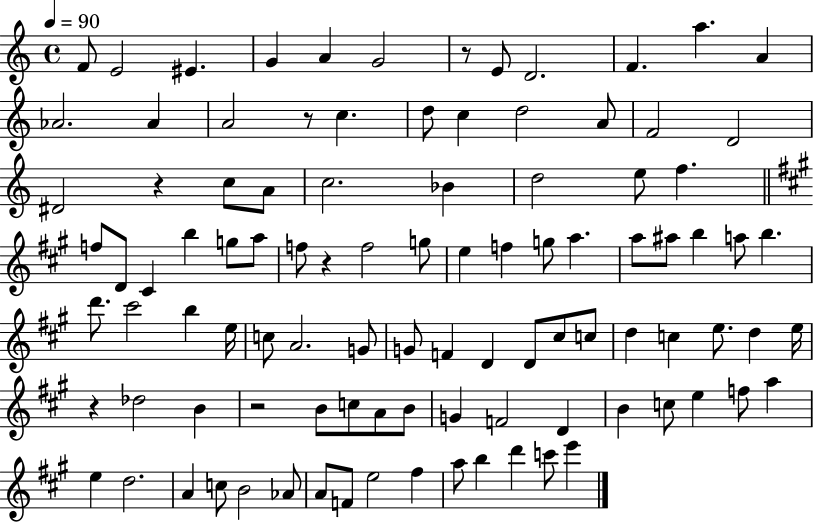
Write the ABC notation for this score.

X:1
T:
M:C
L:1/8
Q:1/4=90
K:C
F E4 ^E3 | G2 A2 G4 | z E D6 | F3 a3 A2 |
_A6 _A2 | A4 z c3 | d c2 d4 A | F4 D4 |
^D4 z2 c A | c6 _B2 | d4 e f3 ||
K:A
=f D C2 b2 =g a | =f z2 =f4 =g | e2 =f2 =g a3 | a ^a b2 =a b3 |
d'3/2 c'4 b2 e/2 | =c A6 =G | =G =F2 D2 D c =c | d2 =c2 e3/2 d2 e/2 |
z2 _d4 B2 | z4 B =c A B | =G2 =F4 D2 | B2 =c e2 =f a2 |
e2 d6 | A2 =c B4 _A | A =F e4 ^f2 | a b2 d'2 =c' e'2 |]